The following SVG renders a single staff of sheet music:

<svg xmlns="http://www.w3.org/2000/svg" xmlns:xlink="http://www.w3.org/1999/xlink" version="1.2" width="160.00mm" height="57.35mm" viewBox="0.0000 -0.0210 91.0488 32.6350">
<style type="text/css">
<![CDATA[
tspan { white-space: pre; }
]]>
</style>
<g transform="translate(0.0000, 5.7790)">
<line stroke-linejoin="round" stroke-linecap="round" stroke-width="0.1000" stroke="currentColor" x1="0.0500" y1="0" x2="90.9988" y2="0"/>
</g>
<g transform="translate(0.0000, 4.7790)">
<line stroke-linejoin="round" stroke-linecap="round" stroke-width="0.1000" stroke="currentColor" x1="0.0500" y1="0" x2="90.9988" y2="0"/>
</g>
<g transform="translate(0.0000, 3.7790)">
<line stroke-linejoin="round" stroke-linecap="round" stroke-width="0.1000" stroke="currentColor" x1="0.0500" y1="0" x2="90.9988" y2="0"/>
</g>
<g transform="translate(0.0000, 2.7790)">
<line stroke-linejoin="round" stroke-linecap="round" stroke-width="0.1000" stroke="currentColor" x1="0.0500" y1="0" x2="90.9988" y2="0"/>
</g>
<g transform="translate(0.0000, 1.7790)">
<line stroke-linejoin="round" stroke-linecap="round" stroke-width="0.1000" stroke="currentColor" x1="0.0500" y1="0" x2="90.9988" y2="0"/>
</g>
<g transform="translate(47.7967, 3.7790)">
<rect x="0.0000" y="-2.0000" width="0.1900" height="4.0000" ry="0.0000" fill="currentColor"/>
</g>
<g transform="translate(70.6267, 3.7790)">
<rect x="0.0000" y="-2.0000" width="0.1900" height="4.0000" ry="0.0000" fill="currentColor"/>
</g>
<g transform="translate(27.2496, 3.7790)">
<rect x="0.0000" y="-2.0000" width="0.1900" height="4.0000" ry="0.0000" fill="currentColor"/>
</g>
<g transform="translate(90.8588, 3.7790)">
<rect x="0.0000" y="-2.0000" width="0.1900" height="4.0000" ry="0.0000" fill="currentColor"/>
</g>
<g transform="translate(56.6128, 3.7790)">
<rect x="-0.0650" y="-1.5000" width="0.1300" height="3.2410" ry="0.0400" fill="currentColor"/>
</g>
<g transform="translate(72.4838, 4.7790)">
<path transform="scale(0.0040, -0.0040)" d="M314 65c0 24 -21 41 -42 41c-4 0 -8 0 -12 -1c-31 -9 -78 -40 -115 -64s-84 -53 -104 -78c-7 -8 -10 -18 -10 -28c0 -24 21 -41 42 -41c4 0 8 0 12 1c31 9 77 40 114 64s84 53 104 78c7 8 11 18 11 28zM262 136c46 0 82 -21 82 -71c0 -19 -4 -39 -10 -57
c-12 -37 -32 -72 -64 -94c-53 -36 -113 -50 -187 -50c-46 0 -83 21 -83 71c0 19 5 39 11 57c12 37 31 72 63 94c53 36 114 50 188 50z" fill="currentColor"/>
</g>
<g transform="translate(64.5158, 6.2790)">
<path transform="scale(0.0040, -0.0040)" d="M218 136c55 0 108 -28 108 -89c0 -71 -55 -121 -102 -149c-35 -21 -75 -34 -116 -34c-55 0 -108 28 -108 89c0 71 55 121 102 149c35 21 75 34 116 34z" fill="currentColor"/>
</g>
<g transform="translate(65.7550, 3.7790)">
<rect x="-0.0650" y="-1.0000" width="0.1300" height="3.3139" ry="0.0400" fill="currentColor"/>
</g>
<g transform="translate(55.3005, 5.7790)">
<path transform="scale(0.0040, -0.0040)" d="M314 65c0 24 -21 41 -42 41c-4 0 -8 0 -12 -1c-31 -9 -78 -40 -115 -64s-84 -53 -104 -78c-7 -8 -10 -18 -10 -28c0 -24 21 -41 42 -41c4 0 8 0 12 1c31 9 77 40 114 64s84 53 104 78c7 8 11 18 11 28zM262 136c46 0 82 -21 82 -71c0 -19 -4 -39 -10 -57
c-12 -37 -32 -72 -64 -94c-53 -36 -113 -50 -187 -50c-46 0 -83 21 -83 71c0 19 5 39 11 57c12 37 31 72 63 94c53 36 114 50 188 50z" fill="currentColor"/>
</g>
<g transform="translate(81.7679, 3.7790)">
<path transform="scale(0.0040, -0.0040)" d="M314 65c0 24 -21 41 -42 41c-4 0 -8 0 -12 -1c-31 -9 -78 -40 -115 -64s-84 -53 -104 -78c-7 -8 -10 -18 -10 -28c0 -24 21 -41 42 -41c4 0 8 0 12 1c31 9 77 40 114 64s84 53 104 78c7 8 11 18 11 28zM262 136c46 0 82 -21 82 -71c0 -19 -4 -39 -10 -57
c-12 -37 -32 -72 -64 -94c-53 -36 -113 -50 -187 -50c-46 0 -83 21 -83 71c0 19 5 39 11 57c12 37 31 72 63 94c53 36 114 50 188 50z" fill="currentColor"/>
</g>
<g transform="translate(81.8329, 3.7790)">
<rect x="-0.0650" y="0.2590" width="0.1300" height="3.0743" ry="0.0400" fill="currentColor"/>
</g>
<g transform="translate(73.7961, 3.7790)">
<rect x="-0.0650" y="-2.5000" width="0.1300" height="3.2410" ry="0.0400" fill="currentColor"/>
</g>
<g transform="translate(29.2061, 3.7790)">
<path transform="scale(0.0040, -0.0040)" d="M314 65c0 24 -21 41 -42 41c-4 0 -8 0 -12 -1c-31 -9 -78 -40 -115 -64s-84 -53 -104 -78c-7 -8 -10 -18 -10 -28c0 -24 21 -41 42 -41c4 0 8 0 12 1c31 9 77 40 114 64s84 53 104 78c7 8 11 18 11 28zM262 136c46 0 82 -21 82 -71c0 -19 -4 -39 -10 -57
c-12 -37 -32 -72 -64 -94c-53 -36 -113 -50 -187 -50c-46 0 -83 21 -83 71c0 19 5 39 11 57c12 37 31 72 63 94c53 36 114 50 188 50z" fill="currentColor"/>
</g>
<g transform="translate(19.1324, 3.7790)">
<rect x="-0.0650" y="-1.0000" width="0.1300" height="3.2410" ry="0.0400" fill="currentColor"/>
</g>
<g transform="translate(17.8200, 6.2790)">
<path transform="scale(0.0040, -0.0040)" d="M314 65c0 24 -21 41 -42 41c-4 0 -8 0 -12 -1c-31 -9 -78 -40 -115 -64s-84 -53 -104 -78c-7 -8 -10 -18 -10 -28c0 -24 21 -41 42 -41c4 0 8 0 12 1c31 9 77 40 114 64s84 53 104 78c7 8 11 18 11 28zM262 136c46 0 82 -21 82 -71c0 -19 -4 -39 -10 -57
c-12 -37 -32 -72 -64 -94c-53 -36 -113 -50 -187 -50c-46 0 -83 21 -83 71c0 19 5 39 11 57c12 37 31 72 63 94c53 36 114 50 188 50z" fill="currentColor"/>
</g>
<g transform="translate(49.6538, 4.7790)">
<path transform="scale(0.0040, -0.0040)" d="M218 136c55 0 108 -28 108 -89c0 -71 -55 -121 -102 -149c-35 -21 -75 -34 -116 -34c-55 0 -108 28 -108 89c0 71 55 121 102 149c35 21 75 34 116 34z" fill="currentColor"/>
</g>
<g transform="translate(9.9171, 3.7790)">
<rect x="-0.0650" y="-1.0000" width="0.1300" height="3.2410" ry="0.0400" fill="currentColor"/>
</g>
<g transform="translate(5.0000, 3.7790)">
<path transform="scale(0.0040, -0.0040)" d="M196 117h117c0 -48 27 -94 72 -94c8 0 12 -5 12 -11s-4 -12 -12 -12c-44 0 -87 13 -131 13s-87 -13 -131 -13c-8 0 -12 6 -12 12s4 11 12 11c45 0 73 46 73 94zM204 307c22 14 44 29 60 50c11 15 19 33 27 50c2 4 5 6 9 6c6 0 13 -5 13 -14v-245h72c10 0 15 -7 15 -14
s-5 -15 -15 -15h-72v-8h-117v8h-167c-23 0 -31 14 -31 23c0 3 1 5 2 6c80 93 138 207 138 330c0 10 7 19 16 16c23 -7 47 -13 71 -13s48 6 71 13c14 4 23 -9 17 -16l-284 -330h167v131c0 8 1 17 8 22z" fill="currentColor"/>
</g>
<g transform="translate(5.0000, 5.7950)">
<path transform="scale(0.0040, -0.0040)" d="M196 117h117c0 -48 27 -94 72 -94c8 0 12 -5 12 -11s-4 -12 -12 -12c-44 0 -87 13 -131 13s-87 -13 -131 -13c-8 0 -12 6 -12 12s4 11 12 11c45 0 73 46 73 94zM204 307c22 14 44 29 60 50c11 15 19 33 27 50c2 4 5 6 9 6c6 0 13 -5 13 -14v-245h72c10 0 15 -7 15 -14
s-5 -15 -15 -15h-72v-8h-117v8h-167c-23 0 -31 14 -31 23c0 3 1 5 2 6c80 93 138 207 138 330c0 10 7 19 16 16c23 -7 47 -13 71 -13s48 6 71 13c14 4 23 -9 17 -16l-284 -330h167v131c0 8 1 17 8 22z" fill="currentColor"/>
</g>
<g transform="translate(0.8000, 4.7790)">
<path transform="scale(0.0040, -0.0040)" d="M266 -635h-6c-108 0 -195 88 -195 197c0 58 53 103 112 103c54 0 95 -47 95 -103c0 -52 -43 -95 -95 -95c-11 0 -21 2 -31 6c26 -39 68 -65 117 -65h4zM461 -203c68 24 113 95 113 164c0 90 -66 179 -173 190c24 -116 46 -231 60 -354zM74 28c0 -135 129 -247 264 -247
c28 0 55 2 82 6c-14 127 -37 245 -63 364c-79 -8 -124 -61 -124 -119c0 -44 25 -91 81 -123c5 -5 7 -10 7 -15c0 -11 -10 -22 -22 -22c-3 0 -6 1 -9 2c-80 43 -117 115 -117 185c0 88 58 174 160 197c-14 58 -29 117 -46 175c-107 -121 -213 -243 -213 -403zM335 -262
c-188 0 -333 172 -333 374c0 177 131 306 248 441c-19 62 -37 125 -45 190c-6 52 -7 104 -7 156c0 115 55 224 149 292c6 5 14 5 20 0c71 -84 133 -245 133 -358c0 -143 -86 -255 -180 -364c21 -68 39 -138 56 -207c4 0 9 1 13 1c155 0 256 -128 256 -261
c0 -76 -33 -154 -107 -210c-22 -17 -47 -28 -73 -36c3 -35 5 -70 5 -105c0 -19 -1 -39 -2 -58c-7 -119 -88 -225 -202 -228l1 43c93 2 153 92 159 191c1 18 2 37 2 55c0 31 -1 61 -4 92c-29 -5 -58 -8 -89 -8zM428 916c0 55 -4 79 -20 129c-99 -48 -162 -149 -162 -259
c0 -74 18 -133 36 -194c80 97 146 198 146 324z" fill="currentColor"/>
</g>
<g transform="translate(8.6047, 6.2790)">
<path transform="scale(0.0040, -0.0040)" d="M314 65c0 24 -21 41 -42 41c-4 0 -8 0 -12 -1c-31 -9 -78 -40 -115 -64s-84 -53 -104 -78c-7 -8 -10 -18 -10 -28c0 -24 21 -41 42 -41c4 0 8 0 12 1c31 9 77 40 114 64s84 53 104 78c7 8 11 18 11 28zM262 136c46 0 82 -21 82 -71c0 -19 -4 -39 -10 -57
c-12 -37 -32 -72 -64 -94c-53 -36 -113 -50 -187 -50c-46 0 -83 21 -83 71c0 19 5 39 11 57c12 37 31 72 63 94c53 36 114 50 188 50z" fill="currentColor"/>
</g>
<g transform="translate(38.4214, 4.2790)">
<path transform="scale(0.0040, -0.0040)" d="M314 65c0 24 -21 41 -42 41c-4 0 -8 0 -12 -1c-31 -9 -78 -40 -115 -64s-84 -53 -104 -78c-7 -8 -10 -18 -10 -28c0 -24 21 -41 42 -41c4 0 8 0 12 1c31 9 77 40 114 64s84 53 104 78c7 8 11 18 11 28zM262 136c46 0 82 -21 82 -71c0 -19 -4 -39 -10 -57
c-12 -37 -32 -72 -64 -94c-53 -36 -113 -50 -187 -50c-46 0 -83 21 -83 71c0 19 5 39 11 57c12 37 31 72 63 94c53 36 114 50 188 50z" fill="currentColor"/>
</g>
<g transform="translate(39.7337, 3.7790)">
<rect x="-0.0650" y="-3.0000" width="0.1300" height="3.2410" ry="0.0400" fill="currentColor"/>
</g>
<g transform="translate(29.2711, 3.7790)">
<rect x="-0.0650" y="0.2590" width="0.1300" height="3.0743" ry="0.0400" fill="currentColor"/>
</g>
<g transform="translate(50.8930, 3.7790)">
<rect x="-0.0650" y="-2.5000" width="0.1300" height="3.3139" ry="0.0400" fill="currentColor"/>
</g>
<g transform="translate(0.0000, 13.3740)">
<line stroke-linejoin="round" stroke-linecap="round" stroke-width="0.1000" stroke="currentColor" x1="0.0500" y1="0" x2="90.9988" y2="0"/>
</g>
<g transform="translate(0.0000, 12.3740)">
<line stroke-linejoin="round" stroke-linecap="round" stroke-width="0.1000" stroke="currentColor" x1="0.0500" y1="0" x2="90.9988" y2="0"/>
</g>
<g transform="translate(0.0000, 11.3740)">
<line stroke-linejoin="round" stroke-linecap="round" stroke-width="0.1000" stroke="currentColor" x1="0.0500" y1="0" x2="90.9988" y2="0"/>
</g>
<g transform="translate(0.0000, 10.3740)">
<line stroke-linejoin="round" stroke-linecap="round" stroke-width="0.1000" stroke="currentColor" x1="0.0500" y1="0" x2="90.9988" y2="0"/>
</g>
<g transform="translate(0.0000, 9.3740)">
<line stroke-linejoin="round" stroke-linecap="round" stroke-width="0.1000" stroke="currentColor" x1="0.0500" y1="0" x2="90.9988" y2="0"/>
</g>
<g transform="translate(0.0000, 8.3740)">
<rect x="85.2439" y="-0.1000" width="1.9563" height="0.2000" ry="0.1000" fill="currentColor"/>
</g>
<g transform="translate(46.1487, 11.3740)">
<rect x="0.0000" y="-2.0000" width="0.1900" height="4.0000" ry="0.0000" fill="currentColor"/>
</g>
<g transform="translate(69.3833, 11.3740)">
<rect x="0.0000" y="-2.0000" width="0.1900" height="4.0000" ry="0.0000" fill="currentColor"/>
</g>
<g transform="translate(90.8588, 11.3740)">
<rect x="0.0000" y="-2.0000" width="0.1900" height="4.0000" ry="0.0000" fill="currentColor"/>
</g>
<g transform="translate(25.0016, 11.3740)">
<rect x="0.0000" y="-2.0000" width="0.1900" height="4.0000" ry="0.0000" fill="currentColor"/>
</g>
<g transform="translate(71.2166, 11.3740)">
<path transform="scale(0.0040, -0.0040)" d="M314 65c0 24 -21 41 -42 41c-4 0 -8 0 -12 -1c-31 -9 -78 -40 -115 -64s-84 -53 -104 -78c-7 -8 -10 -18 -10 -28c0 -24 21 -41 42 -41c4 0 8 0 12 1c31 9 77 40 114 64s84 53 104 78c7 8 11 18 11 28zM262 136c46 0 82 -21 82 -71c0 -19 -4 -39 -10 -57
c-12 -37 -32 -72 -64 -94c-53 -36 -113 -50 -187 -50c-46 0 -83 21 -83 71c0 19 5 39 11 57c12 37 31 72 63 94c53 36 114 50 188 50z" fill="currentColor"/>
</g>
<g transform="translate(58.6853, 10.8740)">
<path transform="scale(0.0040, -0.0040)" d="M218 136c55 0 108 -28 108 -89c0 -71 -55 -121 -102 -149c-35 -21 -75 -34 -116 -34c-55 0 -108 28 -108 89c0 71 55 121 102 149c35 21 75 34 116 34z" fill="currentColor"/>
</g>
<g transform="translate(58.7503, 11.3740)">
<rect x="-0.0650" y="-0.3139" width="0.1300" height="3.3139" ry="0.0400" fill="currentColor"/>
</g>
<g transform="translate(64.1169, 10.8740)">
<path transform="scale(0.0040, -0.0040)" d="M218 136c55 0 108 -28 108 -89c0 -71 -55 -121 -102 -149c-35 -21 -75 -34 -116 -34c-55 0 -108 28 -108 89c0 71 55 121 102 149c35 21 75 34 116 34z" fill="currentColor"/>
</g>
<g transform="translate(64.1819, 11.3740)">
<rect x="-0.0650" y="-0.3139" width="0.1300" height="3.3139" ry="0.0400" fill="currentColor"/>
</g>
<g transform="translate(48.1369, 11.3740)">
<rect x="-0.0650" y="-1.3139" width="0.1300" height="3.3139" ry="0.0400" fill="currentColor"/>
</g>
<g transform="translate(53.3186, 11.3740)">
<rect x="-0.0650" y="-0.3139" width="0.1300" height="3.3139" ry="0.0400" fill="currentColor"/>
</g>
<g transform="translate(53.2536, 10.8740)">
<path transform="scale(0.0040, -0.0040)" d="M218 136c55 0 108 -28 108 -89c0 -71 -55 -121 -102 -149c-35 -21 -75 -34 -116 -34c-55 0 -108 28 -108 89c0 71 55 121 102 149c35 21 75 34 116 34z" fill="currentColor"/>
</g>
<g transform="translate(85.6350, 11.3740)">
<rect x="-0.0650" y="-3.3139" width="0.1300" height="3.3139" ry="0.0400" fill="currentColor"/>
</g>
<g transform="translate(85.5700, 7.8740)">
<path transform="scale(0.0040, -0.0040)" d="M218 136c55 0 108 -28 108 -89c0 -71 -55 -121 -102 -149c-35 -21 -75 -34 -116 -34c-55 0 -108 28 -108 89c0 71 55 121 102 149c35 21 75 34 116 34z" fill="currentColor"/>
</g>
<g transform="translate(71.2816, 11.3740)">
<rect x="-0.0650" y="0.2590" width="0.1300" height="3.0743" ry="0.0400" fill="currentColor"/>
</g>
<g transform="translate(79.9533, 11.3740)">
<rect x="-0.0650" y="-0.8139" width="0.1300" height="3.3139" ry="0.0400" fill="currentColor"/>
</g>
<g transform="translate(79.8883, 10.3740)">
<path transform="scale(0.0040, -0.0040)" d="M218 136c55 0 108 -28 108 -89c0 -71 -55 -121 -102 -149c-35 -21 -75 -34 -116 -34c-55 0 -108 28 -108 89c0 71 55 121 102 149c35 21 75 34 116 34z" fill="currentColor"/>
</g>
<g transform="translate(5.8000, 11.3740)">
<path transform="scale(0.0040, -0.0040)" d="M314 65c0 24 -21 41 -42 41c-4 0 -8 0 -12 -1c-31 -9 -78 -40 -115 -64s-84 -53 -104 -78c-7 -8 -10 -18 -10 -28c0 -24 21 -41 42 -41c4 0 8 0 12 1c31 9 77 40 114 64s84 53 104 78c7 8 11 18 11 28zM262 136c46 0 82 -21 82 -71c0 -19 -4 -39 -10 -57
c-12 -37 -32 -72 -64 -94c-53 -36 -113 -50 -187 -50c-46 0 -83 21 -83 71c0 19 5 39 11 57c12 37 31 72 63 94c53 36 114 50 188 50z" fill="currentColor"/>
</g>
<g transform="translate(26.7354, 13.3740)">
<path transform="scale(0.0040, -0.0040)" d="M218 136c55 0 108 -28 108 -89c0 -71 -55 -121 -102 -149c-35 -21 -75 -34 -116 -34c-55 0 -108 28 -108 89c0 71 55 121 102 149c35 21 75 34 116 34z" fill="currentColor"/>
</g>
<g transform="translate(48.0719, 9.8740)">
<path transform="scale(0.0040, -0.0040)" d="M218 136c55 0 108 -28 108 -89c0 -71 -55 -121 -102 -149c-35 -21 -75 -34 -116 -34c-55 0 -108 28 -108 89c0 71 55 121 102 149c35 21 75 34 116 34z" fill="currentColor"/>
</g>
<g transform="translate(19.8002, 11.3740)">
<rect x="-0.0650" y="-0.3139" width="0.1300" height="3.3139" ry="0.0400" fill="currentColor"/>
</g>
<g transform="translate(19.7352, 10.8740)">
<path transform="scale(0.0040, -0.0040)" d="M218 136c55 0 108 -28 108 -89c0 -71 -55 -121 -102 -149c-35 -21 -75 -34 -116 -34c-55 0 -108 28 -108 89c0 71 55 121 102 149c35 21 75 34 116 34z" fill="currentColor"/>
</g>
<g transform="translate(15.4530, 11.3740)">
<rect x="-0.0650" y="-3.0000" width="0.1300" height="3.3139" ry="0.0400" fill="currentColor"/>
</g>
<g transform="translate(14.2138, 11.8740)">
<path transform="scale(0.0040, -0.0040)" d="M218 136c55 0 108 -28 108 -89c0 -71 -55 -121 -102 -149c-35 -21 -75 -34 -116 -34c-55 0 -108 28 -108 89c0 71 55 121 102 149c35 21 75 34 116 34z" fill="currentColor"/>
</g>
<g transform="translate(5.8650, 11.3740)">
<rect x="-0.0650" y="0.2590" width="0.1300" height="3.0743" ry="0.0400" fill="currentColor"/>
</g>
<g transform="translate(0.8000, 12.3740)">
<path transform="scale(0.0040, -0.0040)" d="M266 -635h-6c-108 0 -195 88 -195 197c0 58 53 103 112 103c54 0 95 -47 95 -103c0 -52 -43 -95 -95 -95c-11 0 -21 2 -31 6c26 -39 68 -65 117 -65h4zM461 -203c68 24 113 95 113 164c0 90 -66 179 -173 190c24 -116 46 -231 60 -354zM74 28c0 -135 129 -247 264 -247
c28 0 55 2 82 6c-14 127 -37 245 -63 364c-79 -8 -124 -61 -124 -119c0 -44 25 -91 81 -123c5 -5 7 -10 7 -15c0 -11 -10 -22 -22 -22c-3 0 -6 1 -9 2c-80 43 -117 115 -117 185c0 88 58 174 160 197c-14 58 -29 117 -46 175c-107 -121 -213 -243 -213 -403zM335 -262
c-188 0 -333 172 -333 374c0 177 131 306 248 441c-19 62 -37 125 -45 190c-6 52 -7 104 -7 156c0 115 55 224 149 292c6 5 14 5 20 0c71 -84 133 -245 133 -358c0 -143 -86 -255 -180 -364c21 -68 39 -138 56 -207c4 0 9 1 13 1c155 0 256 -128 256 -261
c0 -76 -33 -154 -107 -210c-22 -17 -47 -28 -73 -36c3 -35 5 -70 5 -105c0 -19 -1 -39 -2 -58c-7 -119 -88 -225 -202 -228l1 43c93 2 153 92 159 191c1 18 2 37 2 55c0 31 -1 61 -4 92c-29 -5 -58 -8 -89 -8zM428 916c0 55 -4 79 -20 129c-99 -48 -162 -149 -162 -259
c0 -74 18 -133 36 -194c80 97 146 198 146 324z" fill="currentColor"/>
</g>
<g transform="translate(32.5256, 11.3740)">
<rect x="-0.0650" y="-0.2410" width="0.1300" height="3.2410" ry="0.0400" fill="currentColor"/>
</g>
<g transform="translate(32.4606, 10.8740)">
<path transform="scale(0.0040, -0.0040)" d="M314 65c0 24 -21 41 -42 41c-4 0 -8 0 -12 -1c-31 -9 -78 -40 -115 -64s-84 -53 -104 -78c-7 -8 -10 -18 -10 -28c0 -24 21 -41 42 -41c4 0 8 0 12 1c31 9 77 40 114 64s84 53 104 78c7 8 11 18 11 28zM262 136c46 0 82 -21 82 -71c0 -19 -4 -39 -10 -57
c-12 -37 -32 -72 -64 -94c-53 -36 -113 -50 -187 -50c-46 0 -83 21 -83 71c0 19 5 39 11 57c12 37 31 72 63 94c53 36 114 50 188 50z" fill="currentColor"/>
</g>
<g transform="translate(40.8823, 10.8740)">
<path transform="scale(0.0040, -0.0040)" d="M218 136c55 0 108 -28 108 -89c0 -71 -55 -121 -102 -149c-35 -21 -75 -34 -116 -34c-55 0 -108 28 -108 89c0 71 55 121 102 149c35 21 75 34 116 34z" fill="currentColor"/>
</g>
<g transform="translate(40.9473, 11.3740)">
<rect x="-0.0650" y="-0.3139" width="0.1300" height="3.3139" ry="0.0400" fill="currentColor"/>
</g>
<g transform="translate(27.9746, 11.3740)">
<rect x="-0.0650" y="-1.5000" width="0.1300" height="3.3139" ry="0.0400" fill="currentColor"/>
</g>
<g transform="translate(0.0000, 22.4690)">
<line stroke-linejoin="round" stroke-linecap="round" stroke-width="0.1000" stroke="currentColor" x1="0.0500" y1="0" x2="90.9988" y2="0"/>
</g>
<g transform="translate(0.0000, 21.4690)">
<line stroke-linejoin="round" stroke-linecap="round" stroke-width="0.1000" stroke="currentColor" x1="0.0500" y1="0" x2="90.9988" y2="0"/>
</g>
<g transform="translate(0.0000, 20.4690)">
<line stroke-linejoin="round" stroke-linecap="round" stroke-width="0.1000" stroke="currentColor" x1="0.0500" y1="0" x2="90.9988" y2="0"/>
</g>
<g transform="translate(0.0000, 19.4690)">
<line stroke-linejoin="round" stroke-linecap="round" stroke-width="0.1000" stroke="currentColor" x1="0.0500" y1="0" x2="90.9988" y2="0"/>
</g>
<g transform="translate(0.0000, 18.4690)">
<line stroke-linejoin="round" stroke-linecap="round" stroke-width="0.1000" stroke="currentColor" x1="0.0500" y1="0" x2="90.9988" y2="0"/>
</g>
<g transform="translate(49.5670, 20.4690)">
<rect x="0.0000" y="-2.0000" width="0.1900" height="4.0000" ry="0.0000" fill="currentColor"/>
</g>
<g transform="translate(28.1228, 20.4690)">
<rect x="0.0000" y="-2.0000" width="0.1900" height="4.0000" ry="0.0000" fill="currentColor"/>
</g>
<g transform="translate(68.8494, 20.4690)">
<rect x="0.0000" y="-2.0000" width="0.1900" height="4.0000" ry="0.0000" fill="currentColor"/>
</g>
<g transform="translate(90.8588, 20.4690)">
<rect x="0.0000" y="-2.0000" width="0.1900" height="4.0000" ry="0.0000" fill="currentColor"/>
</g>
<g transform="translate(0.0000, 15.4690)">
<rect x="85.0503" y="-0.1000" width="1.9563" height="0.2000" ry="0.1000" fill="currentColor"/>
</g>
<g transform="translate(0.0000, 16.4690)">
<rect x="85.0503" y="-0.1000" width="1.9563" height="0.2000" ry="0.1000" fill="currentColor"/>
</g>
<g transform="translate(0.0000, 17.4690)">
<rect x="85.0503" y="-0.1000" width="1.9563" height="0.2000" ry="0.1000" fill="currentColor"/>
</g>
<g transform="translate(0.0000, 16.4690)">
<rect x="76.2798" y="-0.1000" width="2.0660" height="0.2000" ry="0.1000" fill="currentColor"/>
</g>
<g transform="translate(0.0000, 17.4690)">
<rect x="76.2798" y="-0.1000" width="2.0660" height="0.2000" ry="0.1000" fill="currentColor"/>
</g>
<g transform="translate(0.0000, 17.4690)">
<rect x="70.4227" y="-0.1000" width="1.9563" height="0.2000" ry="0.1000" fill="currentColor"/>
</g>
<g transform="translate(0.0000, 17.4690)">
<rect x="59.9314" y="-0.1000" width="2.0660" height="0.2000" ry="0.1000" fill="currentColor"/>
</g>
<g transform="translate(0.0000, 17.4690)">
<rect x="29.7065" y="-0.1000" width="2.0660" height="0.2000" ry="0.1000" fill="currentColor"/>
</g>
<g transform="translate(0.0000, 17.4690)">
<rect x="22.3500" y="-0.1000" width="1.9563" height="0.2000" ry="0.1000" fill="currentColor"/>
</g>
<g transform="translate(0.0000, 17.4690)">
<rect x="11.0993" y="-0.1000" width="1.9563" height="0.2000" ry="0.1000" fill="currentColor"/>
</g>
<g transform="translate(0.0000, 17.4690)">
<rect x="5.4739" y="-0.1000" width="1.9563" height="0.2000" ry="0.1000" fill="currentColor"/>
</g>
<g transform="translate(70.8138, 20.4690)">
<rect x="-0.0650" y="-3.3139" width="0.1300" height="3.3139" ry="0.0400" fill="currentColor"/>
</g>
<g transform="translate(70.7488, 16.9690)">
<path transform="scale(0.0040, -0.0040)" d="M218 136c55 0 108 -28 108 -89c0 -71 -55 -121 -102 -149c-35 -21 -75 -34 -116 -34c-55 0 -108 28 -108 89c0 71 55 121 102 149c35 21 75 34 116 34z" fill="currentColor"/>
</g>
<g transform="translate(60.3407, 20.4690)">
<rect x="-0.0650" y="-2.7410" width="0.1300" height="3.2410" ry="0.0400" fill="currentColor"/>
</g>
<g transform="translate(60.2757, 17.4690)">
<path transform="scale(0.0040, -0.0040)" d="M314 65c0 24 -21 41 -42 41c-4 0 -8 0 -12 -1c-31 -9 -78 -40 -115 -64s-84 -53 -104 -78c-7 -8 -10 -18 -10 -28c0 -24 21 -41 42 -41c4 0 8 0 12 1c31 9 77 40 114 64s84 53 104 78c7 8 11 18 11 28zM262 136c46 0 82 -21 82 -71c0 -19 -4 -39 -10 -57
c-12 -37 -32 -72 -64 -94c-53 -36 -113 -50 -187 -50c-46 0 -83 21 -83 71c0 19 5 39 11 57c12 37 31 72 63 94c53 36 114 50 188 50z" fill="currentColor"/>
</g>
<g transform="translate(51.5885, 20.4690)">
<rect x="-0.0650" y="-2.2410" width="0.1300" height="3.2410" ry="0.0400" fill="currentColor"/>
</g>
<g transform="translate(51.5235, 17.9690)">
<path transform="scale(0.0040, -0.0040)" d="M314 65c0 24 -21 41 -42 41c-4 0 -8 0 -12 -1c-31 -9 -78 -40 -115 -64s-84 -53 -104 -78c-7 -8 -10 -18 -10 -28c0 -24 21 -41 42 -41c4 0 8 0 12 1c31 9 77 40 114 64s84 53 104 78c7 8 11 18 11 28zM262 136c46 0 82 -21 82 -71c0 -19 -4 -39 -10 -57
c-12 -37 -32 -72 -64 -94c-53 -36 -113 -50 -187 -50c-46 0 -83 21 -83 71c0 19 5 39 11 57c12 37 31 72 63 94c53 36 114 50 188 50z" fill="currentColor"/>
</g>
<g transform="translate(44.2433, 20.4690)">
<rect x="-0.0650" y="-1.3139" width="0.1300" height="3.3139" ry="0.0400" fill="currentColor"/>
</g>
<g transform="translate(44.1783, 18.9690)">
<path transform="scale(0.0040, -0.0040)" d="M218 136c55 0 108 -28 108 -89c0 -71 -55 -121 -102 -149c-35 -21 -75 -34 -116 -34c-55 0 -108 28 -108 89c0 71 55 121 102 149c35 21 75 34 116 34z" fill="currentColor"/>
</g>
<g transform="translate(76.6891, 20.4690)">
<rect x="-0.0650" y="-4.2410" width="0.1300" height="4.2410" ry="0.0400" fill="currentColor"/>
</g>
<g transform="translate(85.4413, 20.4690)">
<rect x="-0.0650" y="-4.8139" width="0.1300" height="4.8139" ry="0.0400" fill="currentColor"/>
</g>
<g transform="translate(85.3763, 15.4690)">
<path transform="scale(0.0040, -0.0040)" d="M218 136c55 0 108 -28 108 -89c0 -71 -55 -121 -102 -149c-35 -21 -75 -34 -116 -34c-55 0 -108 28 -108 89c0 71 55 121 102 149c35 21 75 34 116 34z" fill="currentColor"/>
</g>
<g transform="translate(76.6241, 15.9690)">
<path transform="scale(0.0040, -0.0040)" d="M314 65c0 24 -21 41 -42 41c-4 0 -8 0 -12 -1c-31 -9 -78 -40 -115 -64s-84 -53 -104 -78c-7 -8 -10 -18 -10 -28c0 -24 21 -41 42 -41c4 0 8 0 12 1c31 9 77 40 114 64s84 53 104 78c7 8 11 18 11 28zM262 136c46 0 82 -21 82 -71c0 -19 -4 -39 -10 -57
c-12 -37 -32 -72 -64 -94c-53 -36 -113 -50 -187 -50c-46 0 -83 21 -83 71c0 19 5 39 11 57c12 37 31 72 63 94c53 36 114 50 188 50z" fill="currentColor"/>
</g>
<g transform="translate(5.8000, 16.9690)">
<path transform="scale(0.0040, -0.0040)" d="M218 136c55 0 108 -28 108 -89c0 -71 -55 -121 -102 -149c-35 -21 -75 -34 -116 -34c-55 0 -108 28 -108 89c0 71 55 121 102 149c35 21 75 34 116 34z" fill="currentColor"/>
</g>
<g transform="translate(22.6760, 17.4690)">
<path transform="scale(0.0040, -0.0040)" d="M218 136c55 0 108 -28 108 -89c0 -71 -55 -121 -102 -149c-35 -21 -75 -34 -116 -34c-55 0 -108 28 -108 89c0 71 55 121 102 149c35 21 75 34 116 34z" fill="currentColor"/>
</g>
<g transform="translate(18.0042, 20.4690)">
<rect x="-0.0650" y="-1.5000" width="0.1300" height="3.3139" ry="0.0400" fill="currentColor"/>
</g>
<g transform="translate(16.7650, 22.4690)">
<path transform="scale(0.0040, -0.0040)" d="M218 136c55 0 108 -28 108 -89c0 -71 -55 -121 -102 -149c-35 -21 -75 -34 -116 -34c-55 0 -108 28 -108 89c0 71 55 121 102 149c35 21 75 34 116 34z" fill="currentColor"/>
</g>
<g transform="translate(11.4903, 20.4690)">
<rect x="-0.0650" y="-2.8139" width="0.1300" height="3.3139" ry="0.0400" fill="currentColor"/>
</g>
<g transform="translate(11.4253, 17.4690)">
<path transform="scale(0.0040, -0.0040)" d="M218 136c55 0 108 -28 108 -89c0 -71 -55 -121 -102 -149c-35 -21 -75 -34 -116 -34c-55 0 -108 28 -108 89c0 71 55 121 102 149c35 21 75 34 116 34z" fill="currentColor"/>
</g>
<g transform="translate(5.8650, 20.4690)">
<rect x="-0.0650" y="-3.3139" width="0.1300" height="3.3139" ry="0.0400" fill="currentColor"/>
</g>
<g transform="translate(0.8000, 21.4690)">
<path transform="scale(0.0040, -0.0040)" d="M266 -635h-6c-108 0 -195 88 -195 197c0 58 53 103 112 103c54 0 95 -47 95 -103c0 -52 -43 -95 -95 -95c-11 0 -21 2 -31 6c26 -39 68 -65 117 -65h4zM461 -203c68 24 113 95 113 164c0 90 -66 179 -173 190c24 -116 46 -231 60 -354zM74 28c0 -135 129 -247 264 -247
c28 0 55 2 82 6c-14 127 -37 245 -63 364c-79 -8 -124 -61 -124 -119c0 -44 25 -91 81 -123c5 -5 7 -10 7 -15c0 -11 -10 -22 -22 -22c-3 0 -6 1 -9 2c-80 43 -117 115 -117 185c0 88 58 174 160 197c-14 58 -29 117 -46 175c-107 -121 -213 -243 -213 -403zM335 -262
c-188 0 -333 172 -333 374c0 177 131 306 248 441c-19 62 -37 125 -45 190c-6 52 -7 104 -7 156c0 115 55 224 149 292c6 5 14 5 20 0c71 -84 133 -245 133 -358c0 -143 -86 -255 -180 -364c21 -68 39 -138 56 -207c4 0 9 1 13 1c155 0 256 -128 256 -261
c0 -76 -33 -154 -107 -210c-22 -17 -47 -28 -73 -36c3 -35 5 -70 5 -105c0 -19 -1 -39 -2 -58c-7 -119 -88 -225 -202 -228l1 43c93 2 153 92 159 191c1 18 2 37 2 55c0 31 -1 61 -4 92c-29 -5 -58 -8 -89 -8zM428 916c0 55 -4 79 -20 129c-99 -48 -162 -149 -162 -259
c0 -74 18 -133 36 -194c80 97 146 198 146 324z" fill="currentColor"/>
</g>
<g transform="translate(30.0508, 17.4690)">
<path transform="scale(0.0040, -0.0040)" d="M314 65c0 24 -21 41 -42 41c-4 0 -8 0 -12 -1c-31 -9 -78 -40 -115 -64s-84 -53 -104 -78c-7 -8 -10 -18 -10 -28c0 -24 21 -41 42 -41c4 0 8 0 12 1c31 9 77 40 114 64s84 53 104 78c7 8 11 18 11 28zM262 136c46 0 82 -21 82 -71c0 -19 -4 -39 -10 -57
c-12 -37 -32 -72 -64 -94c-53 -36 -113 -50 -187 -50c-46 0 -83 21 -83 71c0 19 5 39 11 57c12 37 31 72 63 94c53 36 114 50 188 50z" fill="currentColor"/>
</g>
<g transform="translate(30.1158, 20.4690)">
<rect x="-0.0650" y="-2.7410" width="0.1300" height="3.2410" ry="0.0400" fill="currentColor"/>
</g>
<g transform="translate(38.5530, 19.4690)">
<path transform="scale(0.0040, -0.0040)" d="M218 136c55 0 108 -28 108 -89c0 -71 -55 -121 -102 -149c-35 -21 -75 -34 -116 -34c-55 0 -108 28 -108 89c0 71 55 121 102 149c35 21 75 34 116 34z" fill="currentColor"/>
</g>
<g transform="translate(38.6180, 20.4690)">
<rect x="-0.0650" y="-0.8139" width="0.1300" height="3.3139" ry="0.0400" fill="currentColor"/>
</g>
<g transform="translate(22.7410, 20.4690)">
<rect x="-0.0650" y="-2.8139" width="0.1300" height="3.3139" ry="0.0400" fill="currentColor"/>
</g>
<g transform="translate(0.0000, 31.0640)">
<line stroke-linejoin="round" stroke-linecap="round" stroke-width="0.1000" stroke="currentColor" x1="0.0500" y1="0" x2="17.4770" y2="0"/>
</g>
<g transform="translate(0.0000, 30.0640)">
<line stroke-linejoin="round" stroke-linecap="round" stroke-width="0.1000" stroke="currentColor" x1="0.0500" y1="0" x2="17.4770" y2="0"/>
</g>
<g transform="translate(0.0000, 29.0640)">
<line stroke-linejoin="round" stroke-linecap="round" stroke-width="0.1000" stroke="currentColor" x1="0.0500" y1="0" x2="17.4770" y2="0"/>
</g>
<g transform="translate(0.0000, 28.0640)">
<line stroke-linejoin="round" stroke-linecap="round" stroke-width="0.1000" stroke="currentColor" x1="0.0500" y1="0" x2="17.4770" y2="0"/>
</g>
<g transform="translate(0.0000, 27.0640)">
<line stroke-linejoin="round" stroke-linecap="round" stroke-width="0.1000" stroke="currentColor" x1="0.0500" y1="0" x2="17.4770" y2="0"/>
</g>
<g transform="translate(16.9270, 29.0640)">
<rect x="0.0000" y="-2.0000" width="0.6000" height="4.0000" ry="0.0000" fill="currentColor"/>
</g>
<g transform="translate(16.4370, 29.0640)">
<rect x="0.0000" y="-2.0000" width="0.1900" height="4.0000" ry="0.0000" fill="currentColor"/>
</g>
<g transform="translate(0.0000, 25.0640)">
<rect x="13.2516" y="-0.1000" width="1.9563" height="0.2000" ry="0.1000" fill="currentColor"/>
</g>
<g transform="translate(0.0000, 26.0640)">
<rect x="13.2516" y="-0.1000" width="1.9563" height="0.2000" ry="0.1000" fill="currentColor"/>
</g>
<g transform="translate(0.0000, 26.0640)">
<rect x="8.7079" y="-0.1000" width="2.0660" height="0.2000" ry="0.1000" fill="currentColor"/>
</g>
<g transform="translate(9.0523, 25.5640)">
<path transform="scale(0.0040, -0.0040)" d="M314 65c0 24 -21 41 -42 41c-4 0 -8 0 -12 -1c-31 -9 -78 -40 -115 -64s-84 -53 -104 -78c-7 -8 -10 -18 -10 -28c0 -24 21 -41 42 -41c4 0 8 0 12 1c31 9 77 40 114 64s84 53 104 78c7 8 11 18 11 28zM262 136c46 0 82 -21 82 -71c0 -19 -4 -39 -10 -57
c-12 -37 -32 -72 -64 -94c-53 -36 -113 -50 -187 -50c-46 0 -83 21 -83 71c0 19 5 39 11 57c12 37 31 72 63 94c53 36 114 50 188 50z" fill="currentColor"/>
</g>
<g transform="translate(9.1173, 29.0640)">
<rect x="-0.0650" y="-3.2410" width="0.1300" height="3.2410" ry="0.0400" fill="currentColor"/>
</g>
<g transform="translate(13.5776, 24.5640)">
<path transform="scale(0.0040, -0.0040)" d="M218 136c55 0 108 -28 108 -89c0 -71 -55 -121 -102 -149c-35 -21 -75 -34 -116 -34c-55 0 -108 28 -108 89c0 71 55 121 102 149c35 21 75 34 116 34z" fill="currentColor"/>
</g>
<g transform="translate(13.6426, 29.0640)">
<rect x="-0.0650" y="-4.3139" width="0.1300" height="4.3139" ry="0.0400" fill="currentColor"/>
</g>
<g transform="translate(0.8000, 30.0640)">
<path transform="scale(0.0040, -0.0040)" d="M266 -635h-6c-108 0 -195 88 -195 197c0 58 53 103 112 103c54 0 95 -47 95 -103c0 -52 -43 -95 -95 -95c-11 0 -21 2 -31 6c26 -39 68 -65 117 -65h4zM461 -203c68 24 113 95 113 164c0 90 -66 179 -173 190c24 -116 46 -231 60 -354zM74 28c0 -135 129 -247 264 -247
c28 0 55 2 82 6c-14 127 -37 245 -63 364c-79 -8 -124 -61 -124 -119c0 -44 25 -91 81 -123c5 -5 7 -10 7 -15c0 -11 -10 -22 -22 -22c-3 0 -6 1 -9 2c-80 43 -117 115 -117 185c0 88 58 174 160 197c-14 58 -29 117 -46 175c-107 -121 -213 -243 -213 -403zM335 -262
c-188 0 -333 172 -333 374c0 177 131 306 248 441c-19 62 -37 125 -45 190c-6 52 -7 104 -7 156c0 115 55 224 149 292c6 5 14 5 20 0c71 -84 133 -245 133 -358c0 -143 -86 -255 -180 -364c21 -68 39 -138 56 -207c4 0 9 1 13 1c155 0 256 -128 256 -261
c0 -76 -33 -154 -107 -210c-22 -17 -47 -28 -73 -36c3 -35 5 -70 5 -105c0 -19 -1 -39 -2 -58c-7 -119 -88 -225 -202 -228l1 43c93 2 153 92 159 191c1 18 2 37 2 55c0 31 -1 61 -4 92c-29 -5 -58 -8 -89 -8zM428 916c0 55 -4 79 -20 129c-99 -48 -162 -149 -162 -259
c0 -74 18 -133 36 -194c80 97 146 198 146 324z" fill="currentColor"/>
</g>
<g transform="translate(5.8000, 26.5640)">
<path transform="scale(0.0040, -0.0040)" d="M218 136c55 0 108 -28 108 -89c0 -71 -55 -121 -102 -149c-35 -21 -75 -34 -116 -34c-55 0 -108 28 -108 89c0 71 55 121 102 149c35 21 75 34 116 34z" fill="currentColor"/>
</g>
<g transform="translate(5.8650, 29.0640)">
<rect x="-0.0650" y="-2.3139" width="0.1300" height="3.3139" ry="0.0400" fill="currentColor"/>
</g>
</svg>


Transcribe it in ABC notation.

X:1
T:
M:4/4
L:1/8
K:C
D4 D4 | B4 A4 | G2 E4 D2 | G4 B4 |
B4 A2 c2 | E2 c4 c2 | e2 c2 c2 c2 | B4 d2 b2 |
b2 a2 E2 a2 | a4 d2 e2 | g4 a4 | b2 d'4 e'2 |
g2 b4 d'2 |]